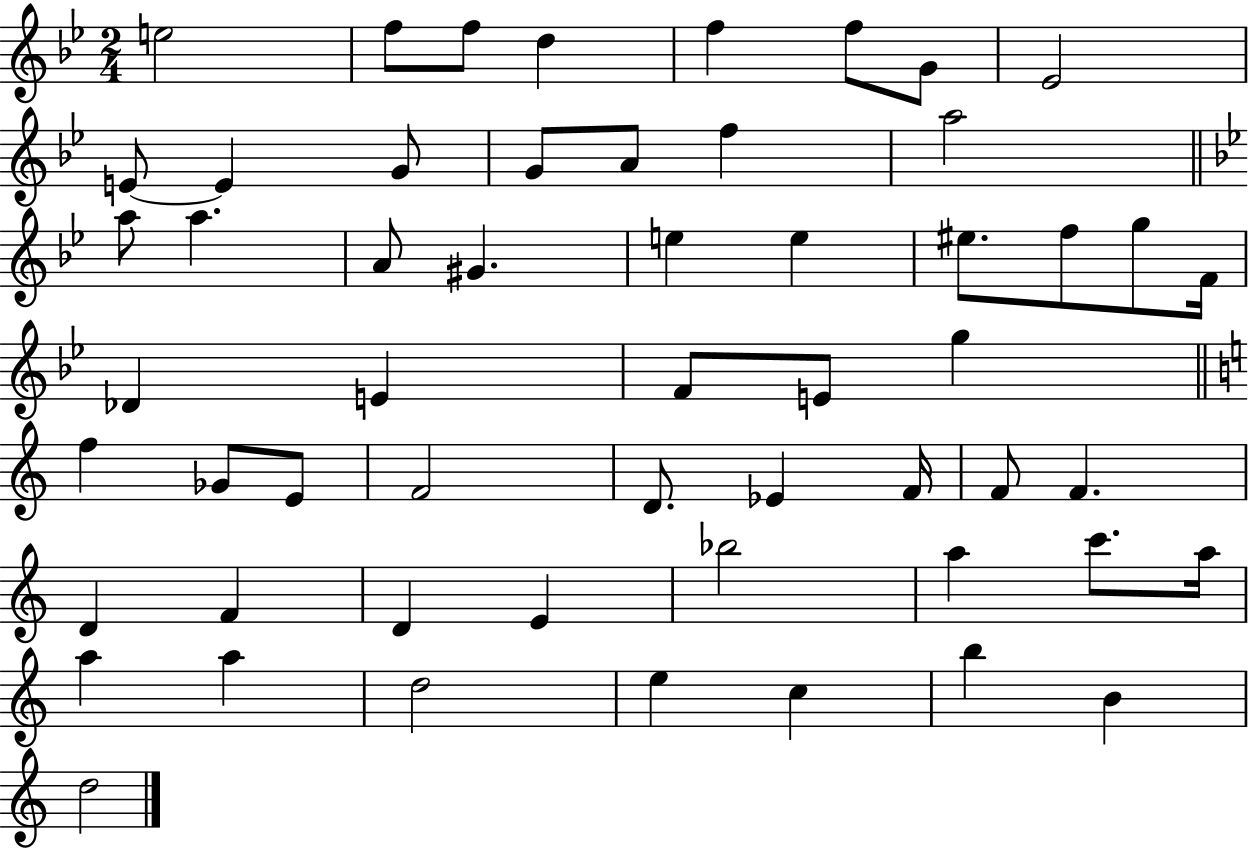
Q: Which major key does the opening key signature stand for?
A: Bb major